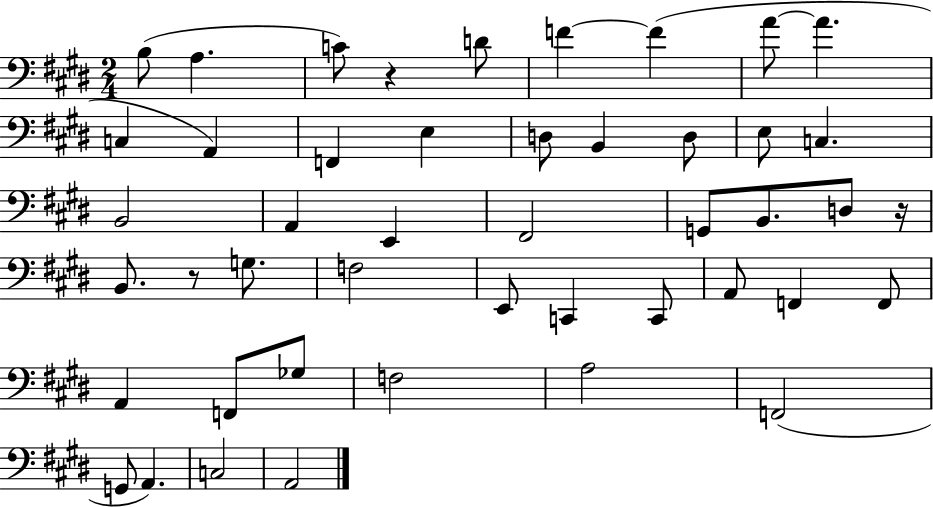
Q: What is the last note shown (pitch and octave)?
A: A2